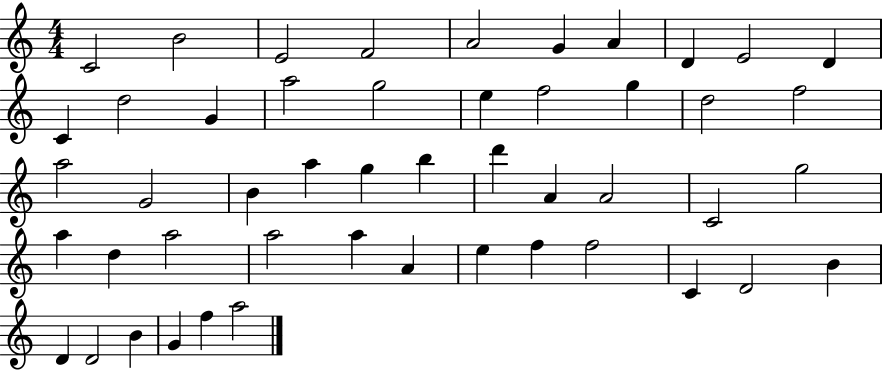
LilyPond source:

{
  \clef treble
  \numericTimeSignature
  \time 4/4
  \key c \major
  c'2 b'2 | e'2 f'2 | a'2 g'4 a'4 | d'4 e'2 d'4 | \break c'4 d''2 g'4 | a''2 g''2 | e''4 f''2 g''4 | d''2 f''2 | \break a''2 g'2 | b'4 a''4 g''4 b''4 | d'''4 a'4 a'2 | c'2 g''2 | \break a''4 d''4 a''2 | a''2 a''4 a'4 | e''4 f''4 f''2 | c'4 d'2 b'4 | \break d'4 d'2 b'4 | g'4 f''4 a''2 | \bar "|."
}